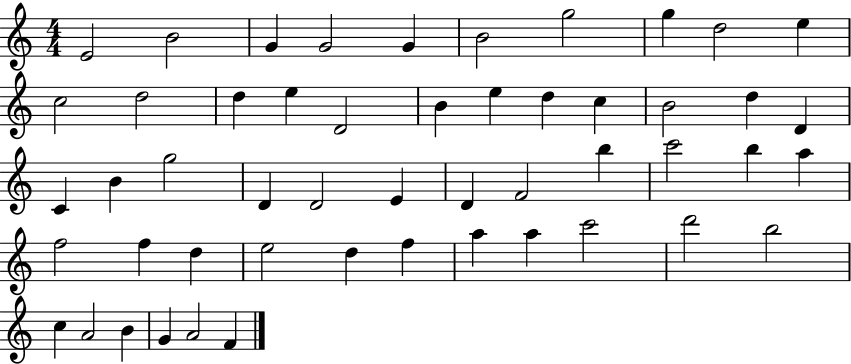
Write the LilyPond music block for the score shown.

{
  \clef treble
  \numericTimeSignature
  \time 4/4
  \key c \major
  e'2 b'2 | g'4 g'2 g'4 | b'2 g''2 | g''4 d''2 e''4 | \break c''2 d''2 | d''4 e''4 d'2 | b'4 e''4 d''4 c''4 | b'2 d''4 d'4 | \break c'4 b'4 g''2 | d'4 d'2 e'4 | d'4 f'2 b''4 | c'''2 b''4 a''4 | \break f''2 f''4 d''4 | e''2 d''4 f''4 | a''4 a''4 c'''2 | d'''2 b''2 | \break c''4 a'2 b'4 | g'4 a'2 f'4 | \bar "|."
}